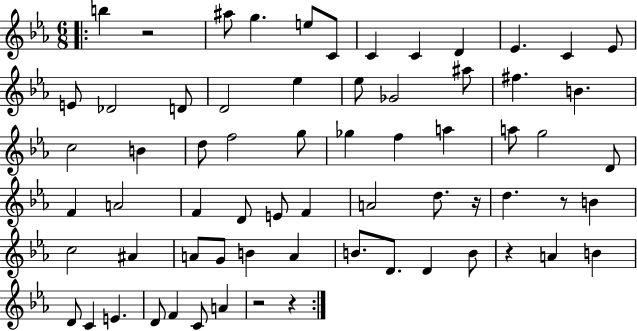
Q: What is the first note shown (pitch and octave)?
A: B5